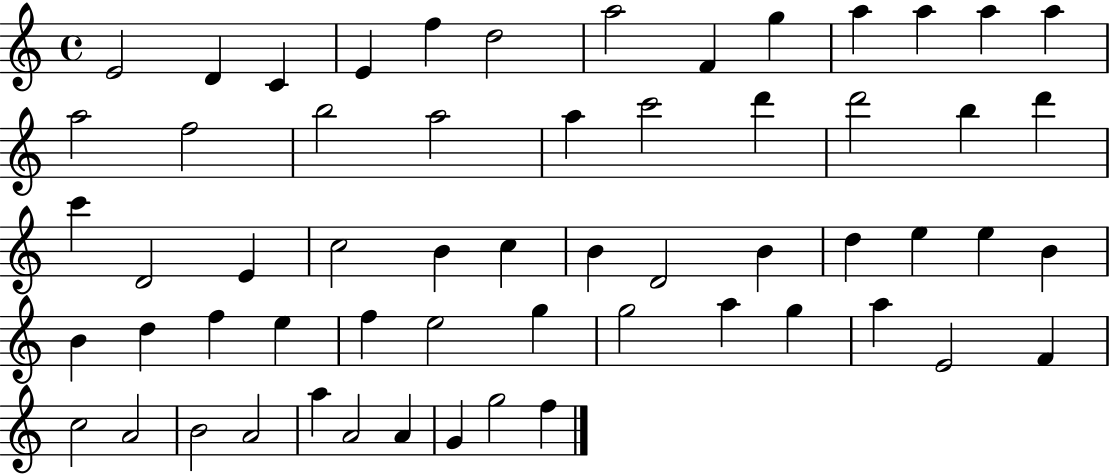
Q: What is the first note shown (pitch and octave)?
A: E4